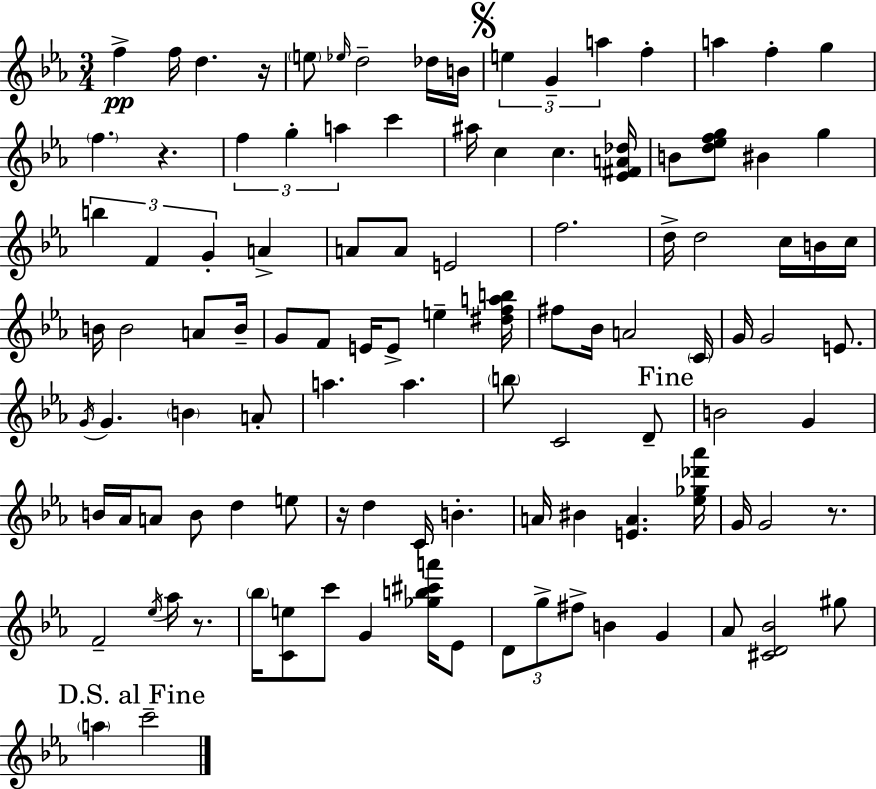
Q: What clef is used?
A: treble